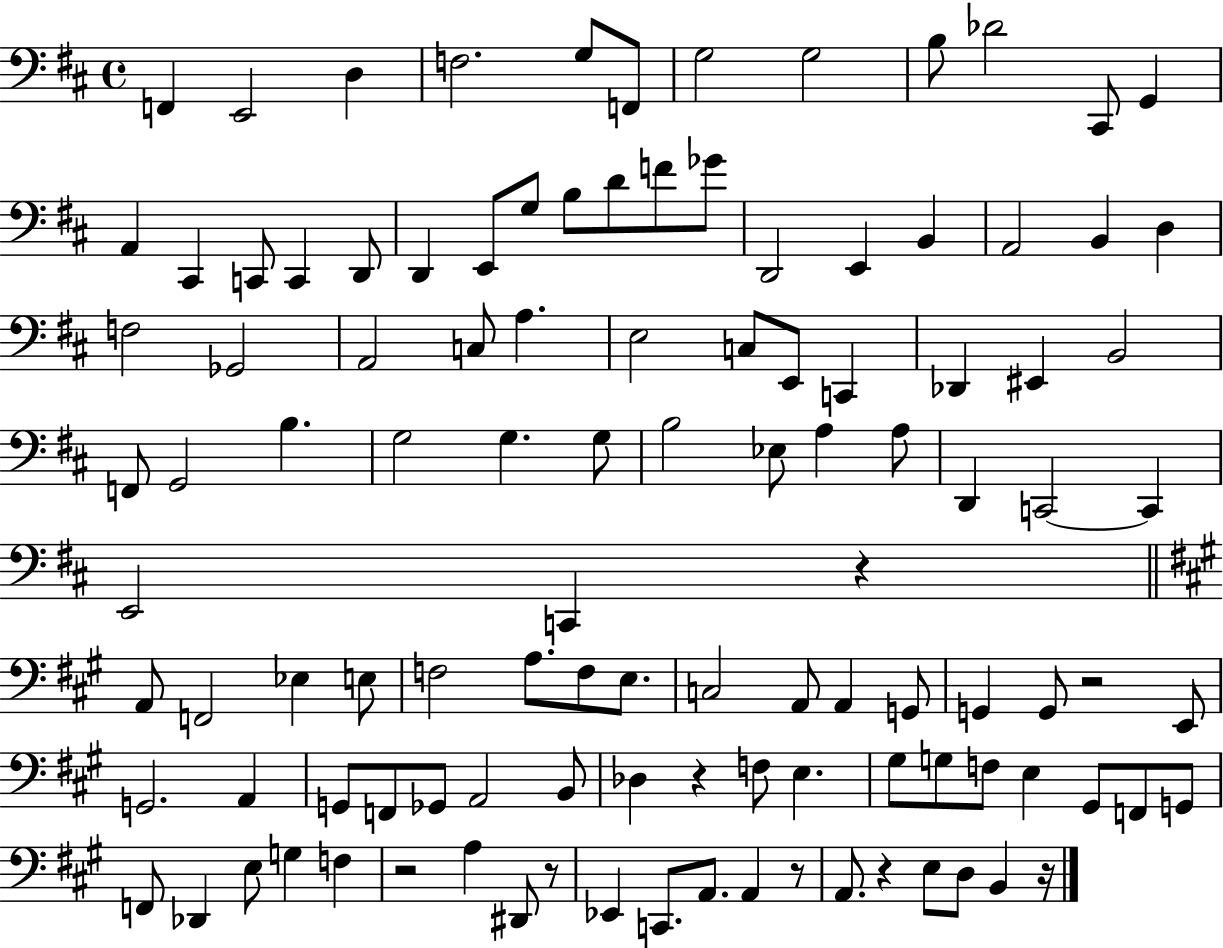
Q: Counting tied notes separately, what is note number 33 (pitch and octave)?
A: A2